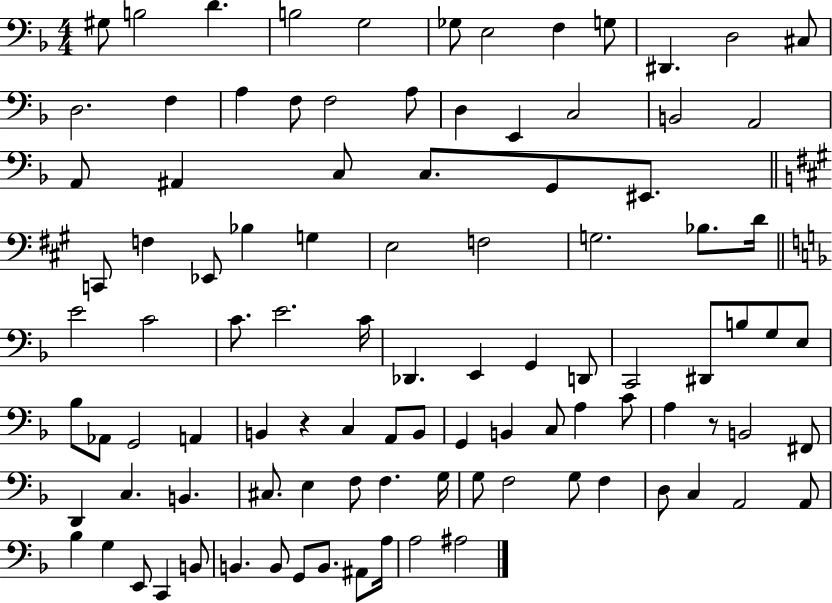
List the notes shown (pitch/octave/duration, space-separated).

G#3/e B3/h D4/q. B3/h G3/h Gb3/e E3/h F3/q G3/e D#2/q. D3/h C#3/e D3/h. F3/q A3/q F3/e F3/h A3/e D3/q E2/q C3/h B2/h A2/h A2/e A#2/q C3/e C3/e. G2/e E#2/e. C2/e F3/q Eb2/e Bb3/q G3/q E3/h F3/h G3/h. Bb3/e. D4/s E4/h C4/h C4/e. E4/h. C4/s Db2/q. E2/q G2/q D2/e C2/h D#2/e B3/e G3/e E3/e Bb3/e Ab2/e G2/h A2/q B2/q R/q C3/q A2/e B2/e G2/q B2/q C3/e A3/q C4/e A3/q R/e B2/h F#2/e D2/q C3/q. B2/q. C#3/e. E3/q F3/e F3/q. G3/s G3/e F3/h G3/e F3/q D3/e C3/q A2/h A2/e Bb3/q G3/q E2/e C2/q B2/e B2/q. B2/e G2/e B2/e. A#2/e A3/s A3/h A#3/h